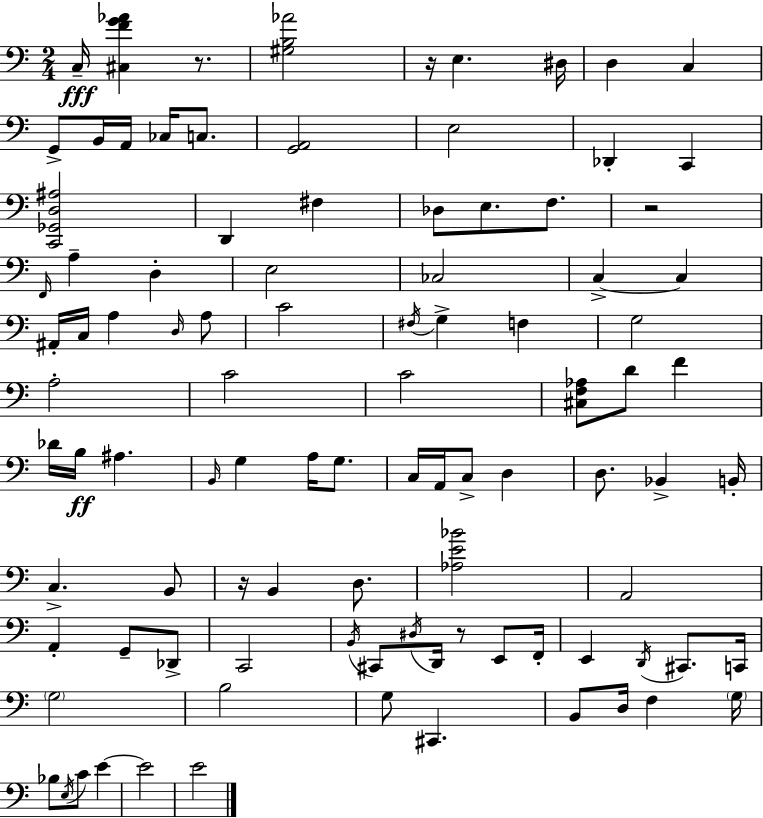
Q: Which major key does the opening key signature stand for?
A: C major